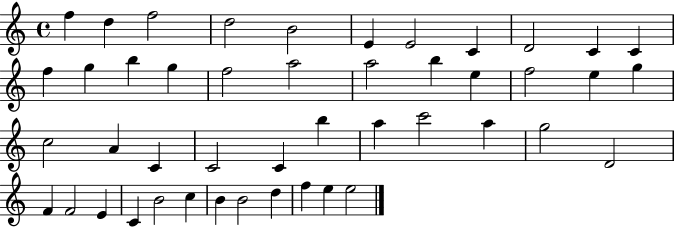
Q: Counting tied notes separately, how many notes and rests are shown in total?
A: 46